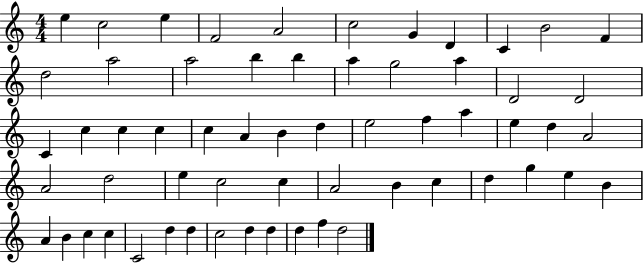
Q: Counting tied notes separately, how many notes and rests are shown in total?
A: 60